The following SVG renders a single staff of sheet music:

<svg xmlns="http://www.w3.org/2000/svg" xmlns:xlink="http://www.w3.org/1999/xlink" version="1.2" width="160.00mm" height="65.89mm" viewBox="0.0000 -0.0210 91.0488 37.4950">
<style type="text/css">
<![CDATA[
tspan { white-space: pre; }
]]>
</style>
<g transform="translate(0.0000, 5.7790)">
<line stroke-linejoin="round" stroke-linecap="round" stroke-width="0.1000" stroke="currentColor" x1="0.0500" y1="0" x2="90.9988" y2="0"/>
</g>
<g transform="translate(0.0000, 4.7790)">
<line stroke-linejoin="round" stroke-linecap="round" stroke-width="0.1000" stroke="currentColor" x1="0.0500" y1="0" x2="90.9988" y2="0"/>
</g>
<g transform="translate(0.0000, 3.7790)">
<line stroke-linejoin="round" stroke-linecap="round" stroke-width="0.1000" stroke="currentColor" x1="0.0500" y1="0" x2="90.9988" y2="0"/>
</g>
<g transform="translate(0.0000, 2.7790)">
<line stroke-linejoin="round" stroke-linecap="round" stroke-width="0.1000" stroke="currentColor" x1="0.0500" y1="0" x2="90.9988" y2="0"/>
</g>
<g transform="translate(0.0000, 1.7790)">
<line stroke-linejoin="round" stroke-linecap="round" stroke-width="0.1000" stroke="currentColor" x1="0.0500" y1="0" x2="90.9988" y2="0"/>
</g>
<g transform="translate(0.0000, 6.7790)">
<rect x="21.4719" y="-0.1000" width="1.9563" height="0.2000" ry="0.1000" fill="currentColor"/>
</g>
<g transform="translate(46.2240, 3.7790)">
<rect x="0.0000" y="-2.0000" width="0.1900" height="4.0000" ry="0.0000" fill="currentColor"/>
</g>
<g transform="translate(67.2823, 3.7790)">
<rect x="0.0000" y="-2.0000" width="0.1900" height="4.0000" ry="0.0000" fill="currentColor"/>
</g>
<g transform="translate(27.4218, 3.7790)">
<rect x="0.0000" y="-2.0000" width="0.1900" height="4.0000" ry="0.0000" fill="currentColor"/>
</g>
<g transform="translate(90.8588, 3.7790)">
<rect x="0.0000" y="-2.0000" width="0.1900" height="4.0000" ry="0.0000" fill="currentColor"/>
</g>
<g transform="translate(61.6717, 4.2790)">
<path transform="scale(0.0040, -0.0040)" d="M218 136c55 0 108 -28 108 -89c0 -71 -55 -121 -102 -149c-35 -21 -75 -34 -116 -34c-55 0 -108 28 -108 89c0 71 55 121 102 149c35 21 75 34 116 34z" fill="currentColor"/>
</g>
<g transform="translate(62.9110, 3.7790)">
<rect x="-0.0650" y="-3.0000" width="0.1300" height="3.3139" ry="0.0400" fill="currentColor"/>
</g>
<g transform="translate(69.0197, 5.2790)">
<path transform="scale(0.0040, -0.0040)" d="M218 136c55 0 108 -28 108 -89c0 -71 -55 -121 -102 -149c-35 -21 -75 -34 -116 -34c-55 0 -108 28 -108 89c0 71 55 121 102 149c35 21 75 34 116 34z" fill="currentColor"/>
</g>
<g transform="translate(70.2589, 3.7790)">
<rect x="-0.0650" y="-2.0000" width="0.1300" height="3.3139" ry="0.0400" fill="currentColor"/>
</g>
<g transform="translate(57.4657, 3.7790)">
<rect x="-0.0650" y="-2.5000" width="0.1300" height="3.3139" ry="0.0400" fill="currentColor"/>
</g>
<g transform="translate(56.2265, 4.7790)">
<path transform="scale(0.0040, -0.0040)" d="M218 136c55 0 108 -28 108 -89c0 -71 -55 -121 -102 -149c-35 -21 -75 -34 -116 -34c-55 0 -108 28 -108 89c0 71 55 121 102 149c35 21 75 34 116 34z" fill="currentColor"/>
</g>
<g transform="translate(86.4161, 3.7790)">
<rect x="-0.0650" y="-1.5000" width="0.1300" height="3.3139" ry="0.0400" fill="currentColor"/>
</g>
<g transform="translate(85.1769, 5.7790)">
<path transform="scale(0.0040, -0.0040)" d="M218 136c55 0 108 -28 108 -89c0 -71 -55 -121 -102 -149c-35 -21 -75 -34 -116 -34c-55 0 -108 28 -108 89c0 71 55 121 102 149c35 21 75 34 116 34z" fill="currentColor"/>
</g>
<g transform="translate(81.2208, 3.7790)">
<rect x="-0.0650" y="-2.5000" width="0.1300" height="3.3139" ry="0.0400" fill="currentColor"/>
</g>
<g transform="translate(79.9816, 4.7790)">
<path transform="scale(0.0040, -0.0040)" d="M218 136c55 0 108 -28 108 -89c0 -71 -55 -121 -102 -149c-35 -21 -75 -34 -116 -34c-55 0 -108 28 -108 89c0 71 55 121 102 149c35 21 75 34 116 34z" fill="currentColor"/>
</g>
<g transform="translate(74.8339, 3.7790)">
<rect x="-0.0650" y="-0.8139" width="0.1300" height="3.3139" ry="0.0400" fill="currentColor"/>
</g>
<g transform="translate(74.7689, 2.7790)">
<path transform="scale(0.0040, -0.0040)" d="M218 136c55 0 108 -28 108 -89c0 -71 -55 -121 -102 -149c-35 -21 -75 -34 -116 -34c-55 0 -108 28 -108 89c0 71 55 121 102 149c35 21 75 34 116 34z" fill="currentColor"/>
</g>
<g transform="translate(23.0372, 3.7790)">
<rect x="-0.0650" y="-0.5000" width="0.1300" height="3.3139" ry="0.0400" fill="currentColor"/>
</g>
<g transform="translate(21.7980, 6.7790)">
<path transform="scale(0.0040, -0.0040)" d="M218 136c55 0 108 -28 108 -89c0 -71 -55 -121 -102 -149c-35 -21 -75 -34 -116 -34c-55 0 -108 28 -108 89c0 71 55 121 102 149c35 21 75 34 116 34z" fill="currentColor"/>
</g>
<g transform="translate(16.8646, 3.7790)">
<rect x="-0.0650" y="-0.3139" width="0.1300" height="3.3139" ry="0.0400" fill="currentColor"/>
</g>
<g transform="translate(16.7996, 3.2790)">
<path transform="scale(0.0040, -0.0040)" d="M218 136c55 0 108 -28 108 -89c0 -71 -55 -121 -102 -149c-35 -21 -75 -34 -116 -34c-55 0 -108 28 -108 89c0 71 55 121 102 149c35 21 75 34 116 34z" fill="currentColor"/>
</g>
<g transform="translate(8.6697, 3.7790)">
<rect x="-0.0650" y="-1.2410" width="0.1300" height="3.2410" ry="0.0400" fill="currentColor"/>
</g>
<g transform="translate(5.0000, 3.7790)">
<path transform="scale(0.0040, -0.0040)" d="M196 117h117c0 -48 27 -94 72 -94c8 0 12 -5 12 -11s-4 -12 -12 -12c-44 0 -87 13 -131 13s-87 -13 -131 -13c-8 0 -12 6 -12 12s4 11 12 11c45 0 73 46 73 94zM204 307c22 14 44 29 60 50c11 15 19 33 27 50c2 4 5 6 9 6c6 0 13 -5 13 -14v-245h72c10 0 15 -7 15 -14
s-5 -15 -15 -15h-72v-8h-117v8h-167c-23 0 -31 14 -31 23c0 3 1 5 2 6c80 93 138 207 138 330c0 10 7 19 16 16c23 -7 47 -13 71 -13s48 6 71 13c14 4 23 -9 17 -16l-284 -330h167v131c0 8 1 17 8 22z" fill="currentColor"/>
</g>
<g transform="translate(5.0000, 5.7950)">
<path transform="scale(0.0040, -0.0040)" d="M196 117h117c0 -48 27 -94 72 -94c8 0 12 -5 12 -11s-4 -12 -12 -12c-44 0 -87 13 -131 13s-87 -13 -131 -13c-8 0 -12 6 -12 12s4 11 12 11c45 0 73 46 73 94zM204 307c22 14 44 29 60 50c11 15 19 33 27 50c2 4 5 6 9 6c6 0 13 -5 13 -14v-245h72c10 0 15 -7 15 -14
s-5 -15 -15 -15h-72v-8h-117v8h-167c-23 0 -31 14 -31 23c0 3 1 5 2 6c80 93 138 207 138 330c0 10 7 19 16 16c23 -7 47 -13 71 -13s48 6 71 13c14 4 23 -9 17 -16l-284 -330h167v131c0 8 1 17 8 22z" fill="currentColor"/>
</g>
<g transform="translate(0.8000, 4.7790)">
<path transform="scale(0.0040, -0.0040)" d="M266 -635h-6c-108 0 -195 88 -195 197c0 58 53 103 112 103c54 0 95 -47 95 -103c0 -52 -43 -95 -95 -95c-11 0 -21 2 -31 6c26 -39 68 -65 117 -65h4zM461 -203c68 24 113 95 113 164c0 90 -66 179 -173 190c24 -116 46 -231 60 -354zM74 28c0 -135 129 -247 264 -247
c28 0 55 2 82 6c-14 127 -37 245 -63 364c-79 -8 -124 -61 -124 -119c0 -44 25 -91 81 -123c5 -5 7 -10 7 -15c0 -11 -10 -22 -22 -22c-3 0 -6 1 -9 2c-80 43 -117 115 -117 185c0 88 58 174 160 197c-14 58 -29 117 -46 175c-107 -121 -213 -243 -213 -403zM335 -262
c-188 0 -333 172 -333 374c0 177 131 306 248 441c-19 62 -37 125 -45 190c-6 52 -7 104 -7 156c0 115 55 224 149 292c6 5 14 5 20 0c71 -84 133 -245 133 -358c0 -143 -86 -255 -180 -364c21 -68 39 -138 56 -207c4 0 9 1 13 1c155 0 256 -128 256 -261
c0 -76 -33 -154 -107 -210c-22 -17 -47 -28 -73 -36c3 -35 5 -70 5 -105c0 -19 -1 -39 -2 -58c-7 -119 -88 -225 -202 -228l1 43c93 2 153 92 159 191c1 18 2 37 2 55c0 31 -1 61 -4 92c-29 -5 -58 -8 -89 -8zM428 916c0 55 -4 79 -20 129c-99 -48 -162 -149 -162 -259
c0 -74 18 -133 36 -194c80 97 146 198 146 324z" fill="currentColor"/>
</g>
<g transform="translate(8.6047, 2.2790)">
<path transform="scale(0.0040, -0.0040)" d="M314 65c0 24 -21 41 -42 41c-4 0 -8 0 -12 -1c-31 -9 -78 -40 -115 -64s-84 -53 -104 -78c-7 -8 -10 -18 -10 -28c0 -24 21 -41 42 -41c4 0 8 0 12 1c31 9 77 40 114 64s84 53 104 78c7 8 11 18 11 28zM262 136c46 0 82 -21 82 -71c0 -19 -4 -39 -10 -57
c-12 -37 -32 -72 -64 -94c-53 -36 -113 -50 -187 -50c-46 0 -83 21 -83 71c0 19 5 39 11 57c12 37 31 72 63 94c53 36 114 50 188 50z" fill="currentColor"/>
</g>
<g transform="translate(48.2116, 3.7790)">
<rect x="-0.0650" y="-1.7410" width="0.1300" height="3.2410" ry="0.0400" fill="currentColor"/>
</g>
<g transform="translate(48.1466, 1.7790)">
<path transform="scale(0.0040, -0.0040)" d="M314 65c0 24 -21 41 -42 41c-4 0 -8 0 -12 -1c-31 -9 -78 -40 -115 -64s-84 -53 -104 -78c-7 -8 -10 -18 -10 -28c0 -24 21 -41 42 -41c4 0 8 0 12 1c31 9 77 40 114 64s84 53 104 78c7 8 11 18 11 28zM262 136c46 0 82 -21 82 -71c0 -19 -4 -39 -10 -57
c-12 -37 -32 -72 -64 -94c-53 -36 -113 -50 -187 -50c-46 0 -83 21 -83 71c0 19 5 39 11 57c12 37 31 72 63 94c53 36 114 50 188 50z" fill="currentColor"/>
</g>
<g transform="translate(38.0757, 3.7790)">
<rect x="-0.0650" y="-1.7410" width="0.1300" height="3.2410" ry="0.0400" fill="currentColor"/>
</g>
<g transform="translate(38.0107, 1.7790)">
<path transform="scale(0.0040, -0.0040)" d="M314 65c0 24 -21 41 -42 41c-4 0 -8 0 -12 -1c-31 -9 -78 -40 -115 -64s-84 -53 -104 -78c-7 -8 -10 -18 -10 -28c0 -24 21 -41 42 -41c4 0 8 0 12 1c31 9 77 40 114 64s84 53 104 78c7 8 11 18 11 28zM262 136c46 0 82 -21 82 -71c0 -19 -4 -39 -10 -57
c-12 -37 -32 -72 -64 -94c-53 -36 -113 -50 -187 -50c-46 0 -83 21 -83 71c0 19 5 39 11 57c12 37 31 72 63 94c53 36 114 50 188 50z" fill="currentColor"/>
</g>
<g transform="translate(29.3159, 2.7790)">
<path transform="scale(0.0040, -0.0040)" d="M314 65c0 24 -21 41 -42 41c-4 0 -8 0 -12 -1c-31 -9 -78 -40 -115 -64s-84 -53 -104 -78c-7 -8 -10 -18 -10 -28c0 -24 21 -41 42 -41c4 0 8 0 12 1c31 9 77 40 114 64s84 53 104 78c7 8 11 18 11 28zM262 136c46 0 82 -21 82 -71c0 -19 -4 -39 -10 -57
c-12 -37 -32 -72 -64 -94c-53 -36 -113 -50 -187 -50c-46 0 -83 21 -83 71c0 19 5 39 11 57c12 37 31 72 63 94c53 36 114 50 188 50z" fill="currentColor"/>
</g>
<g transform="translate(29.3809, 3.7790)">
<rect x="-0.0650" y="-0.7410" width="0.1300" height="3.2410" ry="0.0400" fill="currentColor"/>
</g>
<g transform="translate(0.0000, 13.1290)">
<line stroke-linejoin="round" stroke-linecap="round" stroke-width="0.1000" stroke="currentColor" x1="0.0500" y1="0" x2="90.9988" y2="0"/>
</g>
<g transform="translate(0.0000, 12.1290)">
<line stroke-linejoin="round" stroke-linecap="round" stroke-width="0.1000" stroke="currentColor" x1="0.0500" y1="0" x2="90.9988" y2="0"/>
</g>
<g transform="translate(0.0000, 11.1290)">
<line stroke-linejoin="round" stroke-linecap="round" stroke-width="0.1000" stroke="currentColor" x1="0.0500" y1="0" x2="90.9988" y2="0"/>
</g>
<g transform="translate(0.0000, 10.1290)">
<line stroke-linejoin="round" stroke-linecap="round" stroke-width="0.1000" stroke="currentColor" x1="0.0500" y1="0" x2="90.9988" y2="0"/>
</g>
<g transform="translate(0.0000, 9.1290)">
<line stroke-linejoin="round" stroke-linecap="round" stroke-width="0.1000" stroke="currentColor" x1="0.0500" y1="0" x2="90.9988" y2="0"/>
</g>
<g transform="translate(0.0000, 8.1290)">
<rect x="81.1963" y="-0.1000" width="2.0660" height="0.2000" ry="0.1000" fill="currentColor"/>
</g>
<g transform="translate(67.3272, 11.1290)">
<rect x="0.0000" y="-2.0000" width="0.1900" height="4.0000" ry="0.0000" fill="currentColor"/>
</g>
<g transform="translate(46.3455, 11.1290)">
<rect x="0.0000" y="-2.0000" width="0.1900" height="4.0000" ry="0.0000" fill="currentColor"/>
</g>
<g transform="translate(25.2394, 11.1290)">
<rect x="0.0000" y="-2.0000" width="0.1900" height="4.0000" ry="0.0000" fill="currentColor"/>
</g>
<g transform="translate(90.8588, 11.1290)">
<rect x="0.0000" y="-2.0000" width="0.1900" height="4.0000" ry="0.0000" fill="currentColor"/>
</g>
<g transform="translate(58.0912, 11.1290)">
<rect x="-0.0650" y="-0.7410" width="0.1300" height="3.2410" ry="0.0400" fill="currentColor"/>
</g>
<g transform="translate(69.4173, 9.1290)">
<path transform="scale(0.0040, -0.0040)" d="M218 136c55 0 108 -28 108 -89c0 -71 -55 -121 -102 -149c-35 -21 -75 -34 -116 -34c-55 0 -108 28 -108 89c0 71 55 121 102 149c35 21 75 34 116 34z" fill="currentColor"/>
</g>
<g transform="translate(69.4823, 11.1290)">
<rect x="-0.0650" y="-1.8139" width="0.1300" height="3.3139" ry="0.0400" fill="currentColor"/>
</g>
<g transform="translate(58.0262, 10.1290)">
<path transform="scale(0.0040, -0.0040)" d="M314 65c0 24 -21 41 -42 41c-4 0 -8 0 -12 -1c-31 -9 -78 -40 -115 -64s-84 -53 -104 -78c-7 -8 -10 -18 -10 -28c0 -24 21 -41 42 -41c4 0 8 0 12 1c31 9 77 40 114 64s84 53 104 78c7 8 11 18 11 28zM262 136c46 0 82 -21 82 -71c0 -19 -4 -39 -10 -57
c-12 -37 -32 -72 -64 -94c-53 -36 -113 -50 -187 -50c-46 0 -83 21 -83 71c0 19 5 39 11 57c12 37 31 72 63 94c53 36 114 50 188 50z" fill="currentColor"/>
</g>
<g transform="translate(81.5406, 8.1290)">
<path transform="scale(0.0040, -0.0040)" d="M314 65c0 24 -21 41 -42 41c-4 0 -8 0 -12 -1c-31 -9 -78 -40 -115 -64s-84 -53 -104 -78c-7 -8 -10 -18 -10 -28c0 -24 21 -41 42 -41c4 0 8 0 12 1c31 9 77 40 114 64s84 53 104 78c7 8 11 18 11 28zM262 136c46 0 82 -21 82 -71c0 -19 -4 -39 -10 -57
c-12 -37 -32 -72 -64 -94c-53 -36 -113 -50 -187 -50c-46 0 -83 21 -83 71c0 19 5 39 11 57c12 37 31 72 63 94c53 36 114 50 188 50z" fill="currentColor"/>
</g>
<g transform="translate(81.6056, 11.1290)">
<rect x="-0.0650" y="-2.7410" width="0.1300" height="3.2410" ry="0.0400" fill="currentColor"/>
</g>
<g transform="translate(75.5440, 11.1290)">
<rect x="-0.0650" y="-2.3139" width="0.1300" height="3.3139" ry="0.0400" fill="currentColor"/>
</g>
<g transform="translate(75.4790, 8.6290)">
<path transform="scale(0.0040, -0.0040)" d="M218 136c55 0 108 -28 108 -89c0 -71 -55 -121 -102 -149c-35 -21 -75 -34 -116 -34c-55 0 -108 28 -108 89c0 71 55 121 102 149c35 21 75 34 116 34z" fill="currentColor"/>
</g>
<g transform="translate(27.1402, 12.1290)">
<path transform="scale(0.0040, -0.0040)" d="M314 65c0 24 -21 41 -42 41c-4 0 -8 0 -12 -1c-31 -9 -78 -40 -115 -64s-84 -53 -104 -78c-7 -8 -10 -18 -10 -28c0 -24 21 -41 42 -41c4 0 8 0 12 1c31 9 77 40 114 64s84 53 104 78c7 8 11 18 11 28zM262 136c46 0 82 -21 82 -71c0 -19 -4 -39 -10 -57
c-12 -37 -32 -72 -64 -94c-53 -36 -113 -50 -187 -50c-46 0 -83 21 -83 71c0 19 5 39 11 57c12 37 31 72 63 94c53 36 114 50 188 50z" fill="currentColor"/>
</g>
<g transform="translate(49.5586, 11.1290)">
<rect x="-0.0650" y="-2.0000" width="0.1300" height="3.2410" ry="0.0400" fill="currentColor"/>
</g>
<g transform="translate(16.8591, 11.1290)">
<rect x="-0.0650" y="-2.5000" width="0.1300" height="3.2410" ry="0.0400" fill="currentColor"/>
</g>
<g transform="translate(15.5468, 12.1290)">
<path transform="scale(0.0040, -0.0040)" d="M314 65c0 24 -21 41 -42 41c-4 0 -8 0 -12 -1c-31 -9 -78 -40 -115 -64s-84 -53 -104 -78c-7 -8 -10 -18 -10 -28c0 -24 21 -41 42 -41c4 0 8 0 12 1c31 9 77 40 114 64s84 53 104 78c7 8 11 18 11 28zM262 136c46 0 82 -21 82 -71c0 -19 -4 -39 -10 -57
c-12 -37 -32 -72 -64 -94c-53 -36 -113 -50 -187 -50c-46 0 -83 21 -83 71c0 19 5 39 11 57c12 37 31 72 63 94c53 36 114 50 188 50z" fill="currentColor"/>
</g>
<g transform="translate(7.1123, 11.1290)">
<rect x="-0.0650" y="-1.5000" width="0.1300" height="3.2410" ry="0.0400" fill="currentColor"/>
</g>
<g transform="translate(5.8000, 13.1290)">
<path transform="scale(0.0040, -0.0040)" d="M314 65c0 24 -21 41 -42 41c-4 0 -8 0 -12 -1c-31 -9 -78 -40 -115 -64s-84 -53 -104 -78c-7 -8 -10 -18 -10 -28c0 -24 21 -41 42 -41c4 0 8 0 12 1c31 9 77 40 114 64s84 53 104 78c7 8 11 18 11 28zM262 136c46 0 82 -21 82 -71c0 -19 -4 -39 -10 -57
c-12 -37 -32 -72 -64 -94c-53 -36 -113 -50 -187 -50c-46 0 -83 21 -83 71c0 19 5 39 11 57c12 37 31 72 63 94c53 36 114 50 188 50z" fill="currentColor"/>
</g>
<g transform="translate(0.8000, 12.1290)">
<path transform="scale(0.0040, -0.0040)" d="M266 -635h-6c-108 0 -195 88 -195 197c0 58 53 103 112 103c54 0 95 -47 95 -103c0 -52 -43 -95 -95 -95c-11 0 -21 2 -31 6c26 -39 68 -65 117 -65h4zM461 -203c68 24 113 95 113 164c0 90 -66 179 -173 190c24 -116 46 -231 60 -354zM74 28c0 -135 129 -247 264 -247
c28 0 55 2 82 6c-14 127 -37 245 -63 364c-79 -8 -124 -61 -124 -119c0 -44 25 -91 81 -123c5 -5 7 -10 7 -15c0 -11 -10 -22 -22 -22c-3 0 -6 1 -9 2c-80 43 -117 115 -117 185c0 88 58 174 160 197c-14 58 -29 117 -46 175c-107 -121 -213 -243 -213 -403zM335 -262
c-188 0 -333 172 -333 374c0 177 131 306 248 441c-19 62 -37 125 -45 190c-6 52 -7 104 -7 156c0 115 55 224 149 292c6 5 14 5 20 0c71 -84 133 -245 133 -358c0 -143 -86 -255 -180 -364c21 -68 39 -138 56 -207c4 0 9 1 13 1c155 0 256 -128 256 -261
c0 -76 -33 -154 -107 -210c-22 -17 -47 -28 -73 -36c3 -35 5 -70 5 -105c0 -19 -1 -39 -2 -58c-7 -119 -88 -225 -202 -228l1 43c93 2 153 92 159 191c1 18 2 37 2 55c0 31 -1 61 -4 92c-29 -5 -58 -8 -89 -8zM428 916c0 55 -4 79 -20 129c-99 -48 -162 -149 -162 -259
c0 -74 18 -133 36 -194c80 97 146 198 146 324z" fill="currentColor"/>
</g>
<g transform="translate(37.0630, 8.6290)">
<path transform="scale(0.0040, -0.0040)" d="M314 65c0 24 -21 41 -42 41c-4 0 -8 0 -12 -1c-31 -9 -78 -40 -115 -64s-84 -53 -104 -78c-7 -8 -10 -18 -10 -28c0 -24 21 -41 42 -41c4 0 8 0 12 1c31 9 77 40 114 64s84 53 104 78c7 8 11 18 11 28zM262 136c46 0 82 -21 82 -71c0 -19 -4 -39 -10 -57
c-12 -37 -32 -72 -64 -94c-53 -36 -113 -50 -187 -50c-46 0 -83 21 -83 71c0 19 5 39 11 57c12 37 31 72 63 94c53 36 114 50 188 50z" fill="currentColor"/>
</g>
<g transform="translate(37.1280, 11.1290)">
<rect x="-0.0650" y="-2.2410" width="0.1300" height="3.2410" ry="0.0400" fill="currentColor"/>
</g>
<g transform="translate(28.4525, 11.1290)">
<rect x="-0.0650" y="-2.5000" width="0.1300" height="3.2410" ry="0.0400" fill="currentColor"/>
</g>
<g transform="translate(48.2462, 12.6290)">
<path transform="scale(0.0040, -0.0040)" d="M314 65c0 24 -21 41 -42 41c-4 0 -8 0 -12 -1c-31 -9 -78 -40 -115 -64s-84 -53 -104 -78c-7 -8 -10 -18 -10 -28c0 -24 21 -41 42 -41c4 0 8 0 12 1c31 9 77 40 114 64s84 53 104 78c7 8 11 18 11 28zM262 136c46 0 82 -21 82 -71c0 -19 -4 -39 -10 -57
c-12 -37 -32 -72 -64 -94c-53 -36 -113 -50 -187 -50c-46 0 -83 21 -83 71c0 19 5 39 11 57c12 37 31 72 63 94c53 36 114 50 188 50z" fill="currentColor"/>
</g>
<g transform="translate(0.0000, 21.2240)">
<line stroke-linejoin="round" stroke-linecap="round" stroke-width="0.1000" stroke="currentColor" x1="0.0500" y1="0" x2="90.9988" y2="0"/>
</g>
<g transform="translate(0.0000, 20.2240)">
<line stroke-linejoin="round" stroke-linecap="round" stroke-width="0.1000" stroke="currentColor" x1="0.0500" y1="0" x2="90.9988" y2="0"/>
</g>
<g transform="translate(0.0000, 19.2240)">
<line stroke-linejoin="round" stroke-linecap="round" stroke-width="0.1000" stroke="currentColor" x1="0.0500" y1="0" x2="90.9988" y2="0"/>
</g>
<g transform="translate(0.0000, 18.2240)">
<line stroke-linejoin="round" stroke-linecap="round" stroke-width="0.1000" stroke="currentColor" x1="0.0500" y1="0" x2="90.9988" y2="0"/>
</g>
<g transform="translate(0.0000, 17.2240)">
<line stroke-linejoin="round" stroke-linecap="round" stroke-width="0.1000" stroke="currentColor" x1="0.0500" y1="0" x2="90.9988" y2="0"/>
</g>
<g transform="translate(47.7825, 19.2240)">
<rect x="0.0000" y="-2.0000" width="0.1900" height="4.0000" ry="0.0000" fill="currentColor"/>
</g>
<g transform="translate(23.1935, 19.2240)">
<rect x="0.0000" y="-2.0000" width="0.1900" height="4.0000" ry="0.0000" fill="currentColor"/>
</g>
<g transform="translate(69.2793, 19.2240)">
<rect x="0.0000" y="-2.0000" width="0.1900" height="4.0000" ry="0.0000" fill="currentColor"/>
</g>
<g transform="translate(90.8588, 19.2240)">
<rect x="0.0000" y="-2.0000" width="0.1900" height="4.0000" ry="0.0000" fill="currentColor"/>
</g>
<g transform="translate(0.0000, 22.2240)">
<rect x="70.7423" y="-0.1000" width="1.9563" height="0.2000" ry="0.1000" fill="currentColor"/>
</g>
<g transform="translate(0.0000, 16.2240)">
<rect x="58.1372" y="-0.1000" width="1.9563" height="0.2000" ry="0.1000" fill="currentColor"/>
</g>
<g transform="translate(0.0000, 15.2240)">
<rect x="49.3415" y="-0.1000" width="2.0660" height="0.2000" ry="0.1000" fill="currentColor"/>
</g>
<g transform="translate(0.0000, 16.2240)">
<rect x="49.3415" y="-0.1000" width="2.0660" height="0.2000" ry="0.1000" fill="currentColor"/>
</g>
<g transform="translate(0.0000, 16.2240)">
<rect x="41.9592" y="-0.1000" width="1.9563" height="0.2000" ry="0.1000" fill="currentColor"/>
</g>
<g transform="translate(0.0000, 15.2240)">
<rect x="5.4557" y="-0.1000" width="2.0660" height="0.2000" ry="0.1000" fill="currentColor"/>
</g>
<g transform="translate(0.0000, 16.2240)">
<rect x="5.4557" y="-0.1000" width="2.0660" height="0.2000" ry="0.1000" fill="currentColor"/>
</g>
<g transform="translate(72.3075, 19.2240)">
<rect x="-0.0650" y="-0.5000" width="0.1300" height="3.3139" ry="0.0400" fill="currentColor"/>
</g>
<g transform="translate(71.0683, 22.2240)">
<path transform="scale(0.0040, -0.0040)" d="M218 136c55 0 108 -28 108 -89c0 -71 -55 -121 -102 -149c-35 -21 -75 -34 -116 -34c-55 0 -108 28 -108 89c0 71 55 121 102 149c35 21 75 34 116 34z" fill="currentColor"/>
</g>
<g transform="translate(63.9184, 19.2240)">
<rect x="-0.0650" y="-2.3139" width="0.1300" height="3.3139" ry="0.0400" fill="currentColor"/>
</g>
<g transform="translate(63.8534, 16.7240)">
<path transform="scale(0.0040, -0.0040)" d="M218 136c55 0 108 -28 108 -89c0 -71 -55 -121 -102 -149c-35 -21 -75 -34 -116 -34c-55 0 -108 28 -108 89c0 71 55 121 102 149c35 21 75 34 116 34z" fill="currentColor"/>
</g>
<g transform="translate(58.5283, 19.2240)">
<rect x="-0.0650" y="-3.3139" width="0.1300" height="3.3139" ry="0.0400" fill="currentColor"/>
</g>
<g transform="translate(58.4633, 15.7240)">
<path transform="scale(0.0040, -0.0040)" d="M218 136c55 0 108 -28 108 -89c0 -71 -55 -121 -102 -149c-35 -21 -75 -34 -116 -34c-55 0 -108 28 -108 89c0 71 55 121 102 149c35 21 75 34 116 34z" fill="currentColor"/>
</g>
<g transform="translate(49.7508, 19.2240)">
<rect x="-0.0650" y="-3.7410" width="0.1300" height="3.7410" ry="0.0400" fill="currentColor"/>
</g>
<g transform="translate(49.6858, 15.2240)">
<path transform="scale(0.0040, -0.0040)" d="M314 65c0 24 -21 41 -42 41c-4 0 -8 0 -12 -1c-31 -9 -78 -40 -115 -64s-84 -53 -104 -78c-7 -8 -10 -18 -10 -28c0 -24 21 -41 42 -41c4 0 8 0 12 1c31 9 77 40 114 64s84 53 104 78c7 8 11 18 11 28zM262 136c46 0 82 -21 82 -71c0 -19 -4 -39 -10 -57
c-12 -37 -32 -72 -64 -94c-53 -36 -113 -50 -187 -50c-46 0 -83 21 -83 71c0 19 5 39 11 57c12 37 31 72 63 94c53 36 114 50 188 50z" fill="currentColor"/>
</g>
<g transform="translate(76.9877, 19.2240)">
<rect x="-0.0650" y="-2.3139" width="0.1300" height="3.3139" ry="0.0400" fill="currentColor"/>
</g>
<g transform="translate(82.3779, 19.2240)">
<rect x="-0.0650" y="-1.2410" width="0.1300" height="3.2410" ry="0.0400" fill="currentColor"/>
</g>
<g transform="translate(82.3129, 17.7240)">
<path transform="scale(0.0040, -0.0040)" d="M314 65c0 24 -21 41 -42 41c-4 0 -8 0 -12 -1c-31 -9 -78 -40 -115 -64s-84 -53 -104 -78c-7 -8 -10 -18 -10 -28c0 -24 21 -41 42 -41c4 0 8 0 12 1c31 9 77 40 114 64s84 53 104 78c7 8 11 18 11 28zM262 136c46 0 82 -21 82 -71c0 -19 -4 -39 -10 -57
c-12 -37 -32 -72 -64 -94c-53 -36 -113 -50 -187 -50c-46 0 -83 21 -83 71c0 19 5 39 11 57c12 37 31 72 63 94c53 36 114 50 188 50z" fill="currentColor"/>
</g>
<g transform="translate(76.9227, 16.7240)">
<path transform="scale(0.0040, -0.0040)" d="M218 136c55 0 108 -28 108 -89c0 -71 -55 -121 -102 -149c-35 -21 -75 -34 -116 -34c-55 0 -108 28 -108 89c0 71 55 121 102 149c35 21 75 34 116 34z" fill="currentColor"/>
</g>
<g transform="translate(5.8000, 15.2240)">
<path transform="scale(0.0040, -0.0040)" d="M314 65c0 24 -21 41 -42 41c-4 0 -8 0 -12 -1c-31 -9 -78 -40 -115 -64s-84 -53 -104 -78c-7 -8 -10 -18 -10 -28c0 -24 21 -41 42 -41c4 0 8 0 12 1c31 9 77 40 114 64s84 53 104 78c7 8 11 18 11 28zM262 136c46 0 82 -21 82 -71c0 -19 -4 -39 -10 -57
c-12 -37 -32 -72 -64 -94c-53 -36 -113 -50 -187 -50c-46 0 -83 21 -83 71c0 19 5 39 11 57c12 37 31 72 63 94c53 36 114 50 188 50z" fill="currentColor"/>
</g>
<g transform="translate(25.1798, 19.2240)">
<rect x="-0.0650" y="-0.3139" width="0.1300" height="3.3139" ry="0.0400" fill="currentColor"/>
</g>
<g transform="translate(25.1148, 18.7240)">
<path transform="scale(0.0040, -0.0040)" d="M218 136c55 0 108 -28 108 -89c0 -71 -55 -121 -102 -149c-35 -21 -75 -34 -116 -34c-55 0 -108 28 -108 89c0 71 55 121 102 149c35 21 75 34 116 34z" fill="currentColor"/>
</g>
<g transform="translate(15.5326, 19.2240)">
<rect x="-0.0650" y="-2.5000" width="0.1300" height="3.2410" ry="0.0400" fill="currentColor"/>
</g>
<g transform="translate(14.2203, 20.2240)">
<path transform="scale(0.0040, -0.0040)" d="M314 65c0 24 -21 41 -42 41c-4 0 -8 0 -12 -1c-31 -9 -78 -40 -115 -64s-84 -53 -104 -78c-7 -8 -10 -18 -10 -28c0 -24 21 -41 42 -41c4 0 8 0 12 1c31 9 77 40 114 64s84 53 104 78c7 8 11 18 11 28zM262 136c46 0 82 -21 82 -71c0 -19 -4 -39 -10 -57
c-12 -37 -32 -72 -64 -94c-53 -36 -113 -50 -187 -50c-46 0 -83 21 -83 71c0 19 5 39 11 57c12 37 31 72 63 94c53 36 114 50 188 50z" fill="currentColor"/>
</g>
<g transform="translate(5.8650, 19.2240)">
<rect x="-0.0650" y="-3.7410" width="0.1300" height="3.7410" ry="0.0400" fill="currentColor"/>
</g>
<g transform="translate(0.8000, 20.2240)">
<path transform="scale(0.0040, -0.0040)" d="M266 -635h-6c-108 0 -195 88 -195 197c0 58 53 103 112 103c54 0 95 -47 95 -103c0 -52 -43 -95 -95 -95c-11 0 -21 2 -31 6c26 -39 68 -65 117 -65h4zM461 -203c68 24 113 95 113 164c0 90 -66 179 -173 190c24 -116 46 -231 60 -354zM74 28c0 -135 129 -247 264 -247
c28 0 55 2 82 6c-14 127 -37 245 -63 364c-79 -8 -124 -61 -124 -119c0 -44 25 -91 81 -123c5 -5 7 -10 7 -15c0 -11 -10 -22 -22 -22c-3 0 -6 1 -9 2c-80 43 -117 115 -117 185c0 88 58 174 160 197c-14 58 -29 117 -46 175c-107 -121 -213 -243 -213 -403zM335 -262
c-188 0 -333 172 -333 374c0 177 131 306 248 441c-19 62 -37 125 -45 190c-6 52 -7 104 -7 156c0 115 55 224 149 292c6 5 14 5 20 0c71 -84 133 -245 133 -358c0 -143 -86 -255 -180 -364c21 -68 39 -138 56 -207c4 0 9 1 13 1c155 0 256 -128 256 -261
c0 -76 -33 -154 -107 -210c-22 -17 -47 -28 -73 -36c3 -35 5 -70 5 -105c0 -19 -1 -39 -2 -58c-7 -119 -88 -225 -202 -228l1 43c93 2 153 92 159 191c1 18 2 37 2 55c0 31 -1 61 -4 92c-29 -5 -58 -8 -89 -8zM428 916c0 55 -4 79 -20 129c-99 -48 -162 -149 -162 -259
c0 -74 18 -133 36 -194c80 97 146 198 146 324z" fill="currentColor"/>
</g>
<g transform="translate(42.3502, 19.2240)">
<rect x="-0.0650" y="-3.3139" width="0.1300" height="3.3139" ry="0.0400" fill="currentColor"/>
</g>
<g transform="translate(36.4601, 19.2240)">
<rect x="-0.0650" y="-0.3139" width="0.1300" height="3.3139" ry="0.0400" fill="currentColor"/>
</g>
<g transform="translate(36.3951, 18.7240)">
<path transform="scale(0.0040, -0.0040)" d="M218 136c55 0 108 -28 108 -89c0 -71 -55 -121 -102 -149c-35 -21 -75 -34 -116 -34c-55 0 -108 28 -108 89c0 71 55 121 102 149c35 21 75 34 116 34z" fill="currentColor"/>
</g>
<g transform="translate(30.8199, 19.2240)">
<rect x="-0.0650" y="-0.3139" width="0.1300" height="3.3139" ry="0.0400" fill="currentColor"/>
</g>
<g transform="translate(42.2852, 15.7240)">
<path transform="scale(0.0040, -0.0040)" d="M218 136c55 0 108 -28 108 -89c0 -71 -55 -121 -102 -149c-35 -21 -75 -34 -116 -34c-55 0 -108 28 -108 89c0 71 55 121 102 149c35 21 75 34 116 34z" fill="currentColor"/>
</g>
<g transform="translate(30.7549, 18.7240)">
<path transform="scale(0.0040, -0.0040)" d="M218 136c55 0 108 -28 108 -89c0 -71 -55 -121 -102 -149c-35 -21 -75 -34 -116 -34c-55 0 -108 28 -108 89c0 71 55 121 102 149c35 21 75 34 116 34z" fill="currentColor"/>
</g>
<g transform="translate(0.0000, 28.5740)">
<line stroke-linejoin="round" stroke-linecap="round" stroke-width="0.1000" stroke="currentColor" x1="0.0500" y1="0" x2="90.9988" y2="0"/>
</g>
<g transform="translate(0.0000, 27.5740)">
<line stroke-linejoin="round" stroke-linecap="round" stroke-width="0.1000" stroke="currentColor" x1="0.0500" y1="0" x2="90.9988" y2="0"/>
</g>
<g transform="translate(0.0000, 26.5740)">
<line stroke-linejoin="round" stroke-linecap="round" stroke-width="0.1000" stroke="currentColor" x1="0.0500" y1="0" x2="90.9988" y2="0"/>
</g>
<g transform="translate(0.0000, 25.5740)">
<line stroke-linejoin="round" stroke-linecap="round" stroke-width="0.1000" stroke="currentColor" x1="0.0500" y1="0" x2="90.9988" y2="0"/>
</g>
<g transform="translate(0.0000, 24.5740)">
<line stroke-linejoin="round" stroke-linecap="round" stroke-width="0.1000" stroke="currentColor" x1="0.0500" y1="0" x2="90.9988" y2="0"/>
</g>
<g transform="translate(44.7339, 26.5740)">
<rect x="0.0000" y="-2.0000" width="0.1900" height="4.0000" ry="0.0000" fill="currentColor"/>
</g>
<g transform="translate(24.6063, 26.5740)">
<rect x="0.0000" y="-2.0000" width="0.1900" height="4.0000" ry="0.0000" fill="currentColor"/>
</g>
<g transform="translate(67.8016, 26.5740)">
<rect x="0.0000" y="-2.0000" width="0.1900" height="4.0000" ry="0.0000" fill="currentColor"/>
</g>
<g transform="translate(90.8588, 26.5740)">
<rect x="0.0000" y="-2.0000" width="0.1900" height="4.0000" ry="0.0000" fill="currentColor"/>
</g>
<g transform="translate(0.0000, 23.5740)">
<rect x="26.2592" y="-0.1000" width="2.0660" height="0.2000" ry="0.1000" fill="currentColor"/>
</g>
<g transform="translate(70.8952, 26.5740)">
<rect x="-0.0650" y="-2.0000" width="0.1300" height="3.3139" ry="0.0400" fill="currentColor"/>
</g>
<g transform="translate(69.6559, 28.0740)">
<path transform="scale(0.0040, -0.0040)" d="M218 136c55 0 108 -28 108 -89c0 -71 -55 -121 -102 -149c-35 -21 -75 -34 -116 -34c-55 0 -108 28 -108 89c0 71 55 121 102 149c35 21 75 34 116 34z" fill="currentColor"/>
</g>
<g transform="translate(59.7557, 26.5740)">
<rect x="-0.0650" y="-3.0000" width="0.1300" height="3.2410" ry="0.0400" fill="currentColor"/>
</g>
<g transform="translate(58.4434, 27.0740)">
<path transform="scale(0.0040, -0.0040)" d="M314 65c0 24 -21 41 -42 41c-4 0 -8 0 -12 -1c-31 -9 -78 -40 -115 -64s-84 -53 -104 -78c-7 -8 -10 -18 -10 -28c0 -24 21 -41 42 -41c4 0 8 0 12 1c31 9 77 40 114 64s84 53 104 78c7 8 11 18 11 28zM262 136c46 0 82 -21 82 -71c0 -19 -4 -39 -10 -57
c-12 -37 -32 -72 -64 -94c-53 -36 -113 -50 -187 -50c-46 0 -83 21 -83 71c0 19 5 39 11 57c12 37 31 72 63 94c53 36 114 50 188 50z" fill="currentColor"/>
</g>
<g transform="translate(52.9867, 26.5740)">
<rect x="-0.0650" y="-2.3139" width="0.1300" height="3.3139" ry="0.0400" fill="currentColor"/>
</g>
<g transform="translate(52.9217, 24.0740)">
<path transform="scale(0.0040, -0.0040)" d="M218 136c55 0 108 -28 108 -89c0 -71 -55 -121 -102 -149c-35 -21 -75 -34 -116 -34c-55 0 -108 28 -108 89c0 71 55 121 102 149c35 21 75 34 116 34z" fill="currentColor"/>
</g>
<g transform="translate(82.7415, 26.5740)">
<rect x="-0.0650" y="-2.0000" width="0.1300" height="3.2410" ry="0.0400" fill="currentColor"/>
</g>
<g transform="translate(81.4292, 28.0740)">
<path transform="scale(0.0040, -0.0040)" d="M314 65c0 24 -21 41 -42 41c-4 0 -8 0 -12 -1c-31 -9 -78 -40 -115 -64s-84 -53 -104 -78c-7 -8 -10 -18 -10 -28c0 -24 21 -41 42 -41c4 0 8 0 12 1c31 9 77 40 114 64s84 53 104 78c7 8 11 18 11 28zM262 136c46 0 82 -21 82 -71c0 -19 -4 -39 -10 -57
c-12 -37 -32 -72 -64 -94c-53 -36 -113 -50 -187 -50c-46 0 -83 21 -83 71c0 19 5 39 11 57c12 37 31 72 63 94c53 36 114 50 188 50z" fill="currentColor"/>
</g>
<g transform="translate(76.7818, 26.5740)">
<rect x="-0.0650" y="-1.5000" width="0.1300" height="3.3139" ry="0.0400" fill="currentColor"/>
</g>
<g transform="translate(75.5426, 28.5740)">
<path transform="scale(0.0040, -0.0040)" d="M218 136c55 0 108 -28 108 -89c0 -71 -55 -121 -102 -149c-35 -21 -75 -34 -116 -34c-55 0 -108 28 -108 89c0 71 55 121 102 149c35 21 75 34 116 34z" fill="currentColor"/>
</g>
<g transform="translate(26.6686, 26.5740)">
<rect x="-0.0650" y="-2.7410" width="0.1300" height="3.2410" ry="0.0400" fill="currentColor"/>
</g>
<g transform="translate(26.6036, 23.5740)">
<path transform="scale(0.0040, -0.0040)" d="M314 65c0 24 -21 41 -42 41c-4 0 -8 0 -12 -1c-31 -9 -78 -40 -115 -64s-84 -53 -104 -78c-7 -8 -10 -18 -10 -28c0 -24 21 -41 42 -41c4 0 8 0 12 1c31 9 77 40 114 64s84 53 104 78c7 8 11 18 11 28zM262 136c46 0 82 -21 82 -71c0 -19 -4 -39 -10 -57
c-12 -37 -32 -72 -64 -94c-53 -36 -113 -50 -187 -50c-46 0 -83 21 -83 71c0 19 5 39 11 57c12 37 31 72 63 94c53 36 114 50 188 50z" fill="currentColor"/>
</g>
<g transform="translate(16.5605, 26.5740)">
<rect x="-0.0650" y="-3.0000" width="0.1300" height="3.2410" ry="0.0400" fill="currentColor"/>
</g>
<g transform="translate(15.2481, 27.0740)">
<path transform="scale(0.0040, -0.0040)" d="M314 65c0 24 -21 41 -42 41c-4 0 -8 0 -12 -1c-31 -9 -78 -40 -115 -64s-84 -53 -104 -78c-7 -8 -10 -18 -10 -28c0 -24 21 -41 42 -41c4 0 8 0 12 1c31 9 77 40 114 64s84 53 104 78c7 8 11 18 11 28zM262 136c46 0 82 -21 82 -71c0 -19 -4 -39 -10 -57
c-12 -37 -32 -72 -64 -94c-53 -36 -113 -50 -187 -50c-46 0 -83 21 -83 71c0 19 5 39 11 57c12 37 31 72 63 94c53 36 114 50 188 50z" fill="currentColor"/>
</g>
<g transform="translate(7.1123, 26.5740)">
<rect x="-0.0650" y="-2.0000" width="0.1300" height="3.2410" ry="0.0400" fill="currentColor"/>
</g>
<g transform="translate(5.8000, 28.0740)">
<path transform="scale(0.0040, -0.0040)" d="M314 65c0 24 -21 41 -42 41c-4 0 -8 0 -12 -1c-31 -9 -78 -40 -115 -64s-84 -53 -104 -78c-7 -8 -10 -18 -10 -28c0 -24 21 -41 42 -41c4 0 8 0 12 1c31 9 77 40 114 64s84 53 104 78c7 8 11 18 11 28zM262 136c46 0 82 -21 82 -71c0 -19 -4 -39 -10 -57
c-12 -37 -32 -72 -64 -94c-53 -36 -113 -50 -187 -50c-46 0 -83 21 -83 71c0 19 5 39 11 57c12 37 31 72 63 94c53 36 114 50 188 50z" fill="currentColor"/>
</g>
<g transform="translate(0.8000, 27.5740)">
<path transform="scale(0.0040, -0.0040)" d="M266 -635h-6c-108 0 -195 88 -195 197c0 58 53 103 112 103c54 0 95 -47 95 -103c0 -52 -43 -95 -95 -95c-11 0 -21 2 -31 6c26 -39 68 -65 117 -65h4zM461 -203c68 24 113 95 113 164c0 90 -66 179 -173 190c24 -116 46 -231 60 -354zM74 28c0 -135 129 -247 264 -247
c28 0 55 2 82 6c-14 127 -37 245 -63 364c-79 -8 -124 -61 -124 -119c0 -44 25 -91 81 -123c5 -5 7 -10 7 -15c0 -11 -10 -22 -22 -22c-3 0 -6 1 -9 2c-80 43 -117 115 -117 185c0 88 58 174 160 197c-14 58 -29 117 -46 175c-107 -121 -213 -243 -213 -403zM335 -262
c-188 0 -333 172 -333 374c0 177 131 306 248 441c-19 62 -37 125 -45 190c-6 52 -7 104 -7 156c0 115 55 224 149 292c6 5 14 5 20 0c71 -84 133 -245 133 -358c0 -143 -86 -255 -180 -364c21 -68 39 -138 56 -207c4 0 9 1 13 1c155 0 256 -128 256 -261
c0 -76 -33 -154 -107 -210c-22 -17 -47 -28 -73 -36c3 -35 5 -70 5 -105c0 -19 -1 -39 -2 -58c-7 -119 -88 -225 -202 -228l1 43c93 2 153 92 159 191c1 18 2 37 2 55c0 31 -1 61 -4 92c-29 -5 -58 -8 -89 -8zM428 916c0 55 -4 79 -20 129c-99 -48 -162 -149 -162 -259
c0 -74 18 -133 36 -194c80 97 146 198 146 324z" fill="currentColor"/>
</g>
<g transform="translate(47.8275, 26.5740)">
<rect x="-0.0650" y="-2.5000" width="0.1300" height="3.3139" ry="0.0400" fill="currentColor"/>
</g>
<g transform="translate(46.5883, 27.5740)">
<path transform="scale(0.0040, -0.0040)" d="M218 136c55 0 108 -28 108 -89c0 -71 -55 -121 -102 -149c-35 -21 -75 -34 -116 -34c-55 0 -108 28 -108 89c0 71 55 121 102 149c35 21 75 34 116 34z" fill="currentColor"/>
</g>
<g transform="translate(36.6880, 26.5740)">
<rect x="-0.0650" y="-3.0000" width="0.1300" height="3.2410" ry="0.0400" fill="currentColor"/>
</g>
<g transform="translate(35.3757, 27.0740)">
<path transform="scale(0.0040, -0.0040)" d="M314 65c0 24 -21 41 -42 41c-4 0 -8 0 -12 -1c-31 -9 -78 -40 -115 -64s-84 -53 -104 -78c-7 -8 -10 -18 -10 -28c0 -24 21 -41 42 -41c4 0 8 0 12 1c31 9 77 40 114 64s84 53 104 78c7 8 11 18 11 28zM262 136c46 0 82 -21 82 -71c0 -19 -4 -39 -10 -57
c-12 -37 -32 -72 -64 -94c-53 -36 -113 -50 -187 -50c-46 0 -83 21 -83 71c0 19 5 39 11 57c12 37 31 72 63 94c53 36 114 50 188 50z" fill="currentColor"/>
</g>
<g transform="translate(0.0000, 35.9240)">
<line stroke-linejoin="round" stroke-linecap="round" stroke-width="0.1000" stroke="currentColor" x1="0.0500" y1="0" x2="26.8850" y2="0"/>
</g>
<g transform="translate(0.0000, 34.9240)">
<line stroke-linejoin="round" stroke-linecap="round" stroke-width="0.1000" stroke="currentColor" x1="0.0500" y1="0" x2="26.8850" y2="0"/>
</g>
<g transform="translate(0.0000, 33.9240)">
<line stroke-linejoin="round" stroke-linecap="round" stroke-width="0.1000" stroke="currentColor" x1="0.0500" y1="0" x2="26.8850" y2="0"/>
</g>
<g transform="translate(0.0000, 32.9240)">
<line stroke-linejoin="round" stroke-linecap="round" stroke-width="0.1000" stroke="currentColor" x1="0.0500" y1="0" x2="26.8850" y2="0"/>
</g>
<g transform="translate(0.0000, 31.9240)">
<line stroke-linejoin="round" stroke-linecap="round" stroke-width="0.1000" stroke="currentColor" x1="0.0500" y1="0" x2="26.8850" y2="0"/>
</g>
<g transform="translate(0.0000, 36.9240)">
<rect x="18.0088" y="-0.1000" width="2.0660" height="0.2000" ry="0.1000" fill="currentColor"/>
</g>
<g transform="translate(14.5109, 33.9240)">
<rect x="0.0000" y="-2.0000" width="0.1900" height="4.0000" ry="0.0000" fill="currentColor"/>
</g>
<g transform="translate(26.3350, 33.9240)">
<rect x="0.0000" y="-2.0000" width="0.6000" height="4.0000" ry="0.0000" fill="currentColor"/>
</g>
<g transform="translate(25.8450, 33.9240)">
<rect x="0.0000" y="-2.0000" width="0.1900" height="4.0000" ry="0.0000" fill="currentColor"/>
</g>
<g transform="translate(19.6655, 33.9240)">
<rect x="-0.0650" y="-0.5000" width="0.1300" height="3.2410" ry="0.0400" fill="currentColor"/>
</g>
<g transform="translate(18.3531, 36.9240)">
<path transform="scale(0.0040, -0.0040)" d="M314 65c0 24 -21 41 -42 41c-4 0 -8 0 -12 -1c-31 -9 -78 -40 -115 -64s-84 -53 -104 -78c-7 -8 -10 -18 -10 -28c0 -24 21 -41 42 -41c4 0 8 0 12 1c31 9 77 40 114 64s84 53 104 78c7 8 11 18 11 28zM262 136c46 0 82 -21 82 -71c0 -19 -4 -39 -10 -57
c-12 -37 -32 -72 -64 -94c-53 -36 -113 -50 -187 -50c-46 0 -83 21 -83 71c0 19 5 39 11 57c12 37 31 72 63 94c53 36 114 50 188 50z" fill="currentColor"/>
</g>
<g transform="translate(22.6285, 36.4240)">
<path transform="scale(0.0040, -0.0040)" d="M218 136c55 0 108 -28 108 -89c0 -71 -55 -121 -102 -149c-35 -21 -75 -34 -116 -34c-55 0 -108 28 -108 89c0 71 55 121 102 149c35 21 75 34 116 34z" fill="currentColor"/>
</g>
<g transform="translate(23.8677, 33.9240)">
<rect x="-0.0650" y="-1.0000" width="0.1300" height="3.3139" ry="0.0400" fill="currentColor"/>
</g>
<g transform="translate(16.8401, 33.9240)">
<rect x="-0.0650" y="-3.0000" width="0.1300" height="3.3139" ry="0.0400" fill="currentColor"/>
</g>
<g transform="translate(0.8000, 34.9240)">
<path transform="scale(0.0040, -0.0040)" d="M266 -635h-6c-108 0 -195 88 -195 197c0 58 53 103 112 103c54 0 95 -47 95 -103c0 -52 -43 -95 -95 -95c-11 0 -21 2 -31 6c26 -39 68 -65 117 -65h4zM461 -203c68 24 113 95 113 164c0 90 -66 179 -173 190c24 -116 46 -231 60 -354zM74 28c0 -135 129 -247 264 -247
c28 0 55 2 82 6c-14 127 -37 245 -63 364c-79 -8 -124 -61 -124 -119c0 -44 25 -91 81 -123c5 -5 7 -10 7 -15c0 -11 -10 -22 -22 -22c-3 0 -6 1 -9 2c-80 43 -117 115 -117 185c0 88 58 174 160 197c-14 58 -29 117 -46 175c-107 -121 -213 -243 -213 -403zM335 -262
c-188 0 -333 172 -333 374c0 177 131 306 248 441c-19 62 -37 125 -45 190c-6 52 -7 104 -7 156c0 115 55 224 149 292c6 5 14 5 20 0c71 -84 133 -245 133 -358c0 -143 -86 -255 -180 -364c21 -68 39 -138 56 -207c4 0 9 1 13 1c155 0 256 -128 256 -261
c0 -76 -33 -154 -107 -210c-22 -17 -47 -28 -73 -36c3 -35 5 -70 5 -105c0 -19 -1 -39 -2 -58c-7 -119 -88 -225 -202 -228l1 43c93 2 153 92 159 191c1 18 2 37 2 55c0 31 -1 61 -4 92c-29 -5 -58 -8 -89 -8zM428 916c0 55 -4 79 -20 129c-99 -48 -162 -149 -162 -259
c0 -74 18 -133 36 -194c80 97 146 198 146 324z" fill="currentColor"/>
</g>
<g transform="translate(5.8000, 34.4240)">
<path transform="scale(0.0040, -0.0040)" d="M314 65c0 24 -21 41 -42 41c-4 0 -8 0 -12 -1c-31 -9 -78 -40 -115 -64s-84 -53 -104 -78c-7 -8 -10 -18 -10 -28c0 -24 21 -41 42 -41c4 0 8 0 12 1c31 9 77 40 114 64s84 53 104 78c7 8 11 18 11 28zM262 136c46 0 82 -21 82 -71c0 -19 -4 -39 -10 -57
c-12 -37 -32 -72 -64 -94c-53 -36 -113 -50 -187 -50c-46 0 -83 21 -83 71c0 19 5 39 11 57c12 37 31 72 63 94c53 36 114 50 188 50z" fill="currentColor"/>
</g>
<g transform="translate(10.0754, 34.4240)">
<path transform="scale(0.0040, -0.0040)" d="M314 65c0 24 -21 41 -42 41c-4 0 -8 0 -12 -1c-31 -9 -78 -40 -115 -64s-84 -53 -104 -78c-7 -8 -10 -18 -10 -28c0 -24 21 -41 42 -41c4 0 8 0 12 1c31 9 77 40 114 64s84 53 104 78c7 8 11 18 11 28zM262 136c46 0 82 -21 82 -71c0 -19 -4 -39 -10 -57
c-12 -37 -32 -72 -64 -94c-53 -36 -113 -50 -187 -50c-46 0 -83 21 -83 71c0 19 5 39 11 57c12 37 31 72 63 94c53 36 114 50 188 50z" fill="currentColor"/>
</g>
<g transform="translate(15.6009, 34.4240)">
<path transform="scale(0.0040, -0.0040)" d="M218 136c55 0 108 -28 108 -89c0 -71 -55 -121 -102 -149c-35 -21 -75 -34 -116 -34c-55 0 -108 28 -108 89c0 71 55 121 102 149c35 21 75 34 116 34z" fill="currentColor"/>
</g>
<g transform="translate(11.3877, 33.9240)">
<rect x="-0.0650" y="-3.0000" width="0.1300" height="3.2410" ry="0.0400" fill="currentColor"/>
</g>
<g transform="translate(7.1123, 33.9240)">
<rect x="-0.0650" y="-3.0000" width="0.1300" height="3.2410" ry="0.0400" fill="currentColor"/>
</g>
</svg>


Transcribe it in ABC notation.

X:1
T:
M:4/4
L:1/8
K:C
e4 c2 C2 | d4 f4 | f4 G2 A2 | F2 d2 G2 E2 |
E4 G4 | G4 g4 | F4 d4 | f2 g2 a4 |
c'4 G4 | c2 c2 c2 b2 | c'4 b2 g2 | C2 g2 e4 |
F4 A4 | a4 A4 | G2 g2 A4 | F2 E2 F4 |
A4 A4 | A2 C4 D2 |]